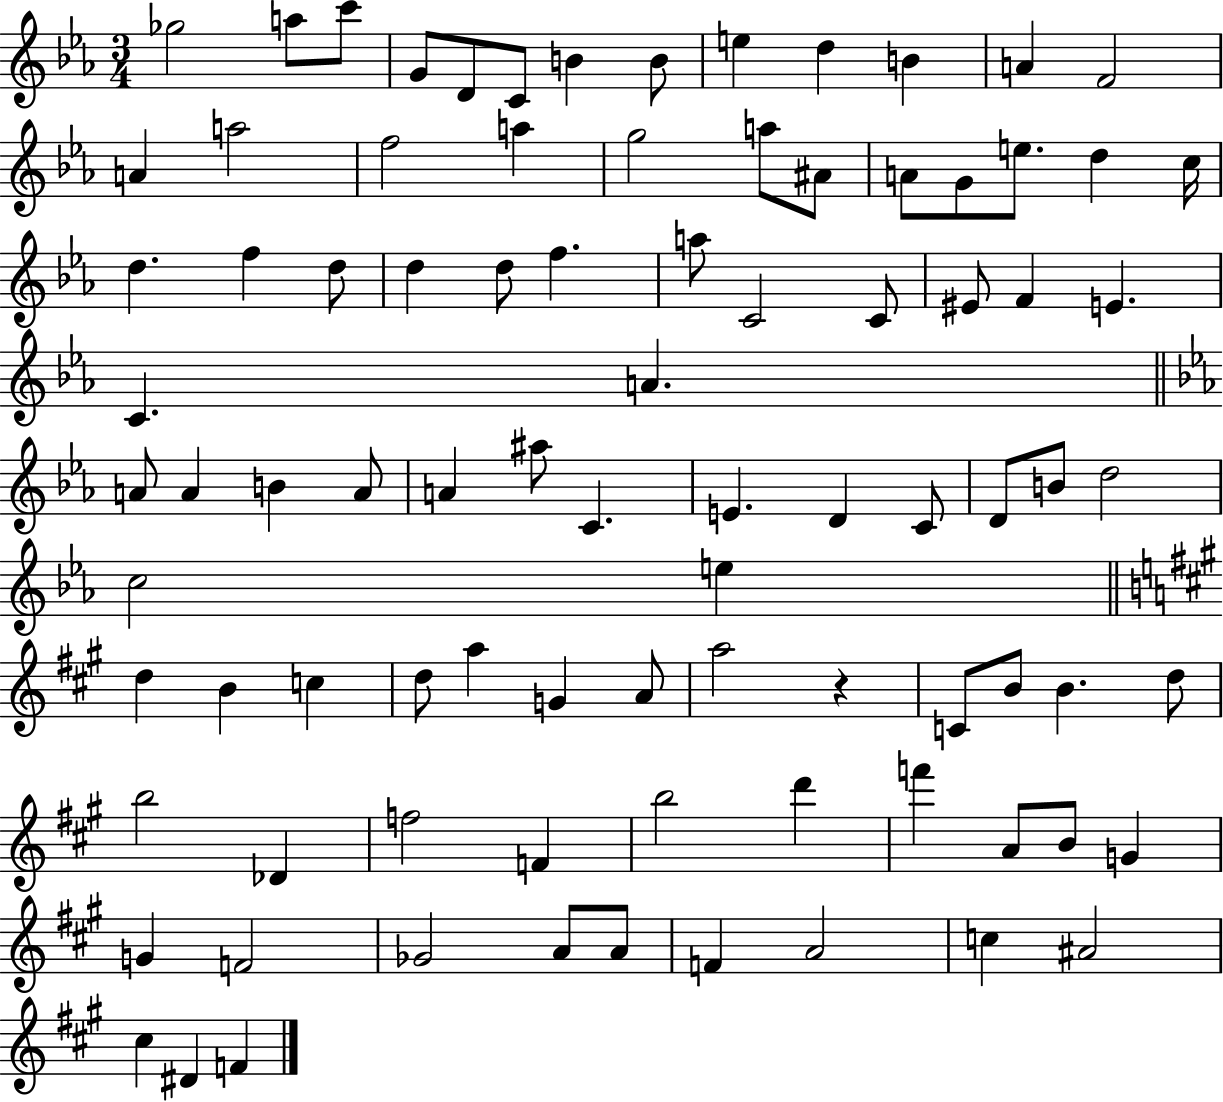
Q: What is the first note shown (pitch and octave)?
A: Gb5